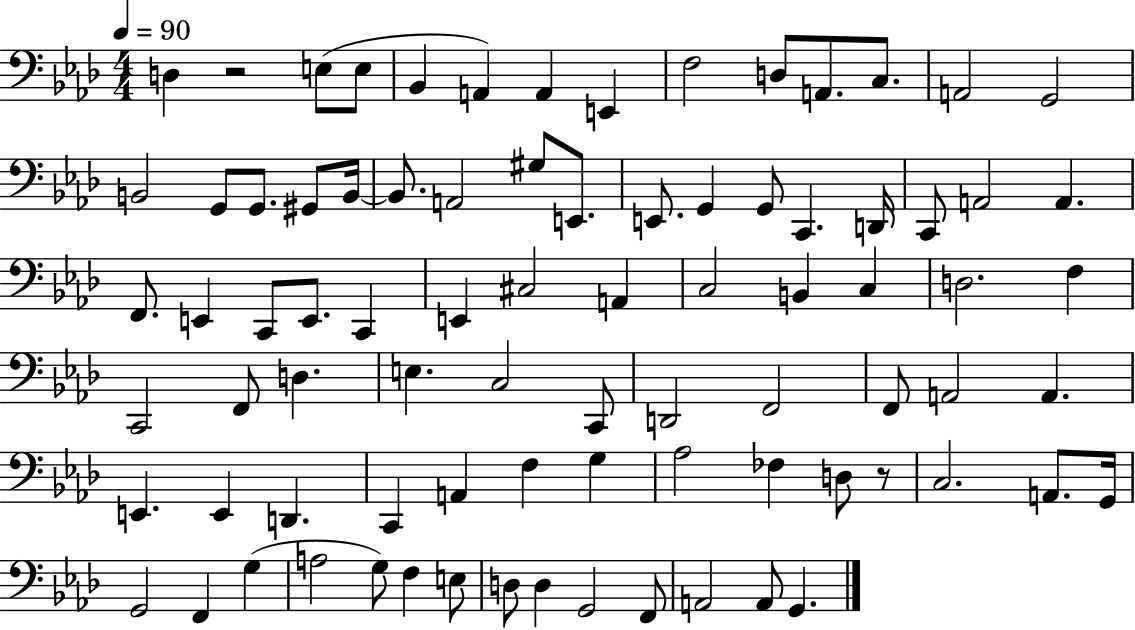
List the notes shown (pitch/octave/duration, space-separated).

D3/q R/h E3/e E3/e Bb2/q A2/q A2/q E2/q F3/h D3/e A2/e. C3/e. A2/h G2/h B2/h G2/e G2/e. G#2/e B2/s B2/e. A2/h G#3/e E2/e. E2/e. G2/q G2/e C2/q. D2/s C2/e A2/h A2/q. F2/e. E2/q C2/e E2/e. C2/q E2/q C#3/h A2/q C3/h B2/q C3/q D3/h. F3/q C2/h F2/e D3/q. E3/q. C3/h C2/e D2/h F2/h F2/e A2/h A2/q. E2/q. E2/q D2/q. C2/q A2/q F3/q G3/q Ab3/h Fb3/q D3/e R/e C3/h. A2/e. G2/s G2/h F2/q G3/q A3/h G3/e F3/q E3/e D3/e D3/q G2/h F2/e A2/h A2/e G2/q.